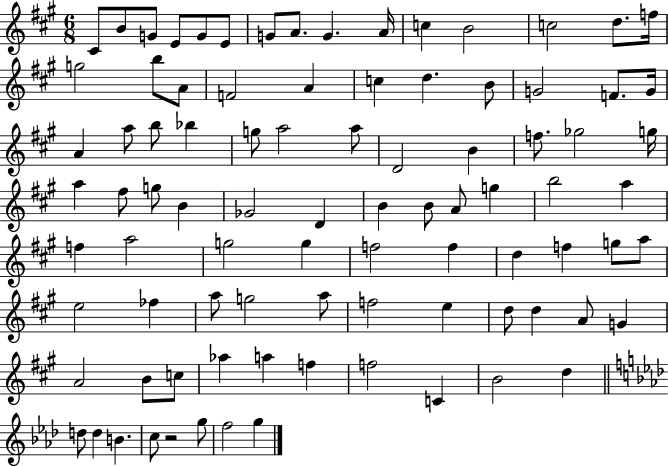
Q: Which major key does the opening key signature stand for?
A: A major